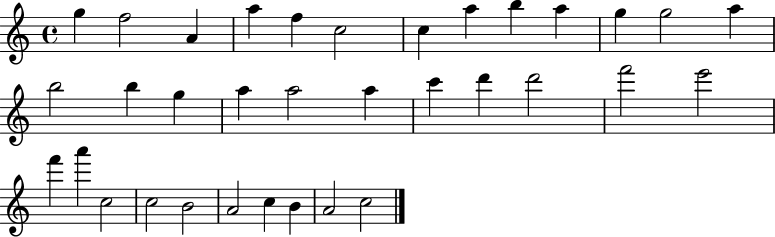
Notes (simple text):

G5/q F5/h A4/q A5/q F5/q C5/h C5/q A5/q B5/q A5/q G5/q G5/h A5/q B5/h B5/q G5/q A5/q A5/h A5/q C6/q D6/q D6/h F6/h E6/h F6/q A6/q C5/h C5/h B4/h A4/h C5/q B4/q A4/h C5/h